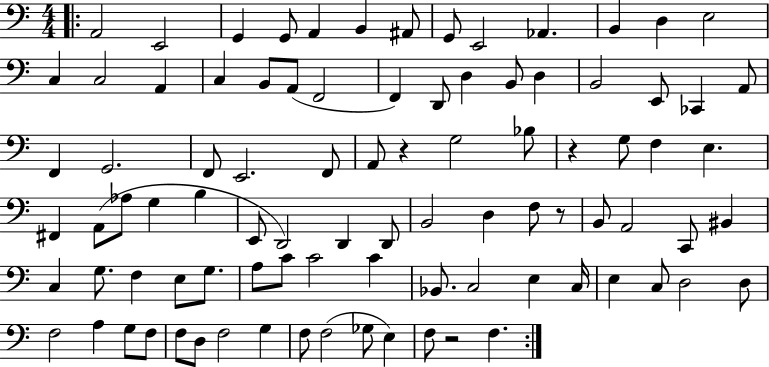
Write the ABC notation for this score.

X:1
T:
M:4/4
L:1/8
K:C clef=bass
|: A,,4 E,,4 | G,,2 G,, A,,2 B,,2 ^A,, | G,, E,,4 _A,,3 | B,,2 D,2 E,4 |
C,2 C,4 A,,2 | C,2 B,, (A,, F,,4 | F,,2) D,, D,2 B,, D,2 | B,,4 E,, _C,,2 A,, |
F,,2 G,,6 | F,, E,,6 F,, | A,, z2 G,4 _B, | z2 G, F,2 E,3 |
^F,,2 (A,, _A, G,2 B,2 | E,, D,,4) D,,2 D,, | B,,4 D,2 F, z | B,, A,,4 C,, ^B,,2 |
C,2 G,3/2 F,2 E, G,3/2 | A, C C4 C2 | _B,,3/2 C,4 E,2 C,/2 | E,2 C, D,4 D, |
F,4 A,2 G, F, | F, D, F,4 G,2 | F, (F,4 _G, E,2) | F, z4 F,3 :|